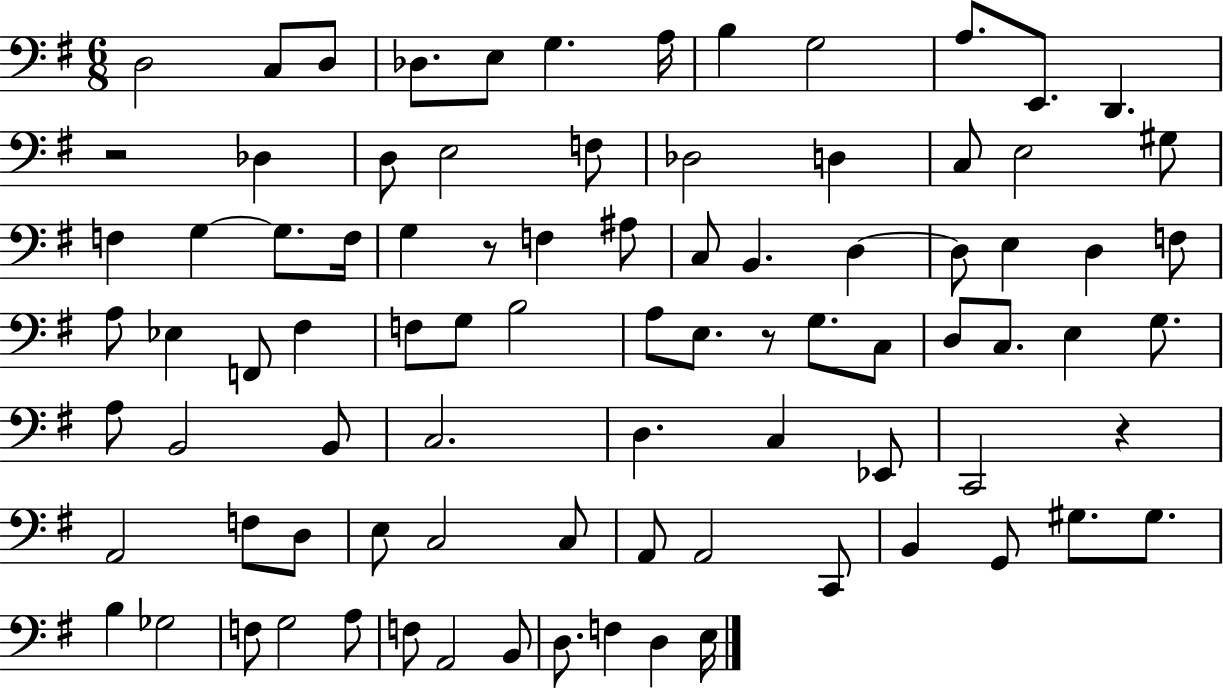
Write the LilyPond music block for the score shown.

{
  \clef bass
  \numericTimeSignature
  \time 6/8
  \key g \major
  d2 c8 d8 | des8. e8 g4. a16 | b4 g2 | a8. e,8. d,4. | \break r2 des4 | d8 e2 f8 | des2 d4 | c8 e2 gis8 | \break f4 g4~ g8. f16 | g4 r8 f4 ais8 | c8 b,4. d4~ | d8 e4 d4 f8 | \break a8 ees4 f,8 fis4 | f8 g8 b2 | a8 e8. r8 g8. c8 | d8 c8. e4 g8. | \break a8 b,2 b,8 | c2. | d4. c4 ees,8 | c,2 r4 | \break a,2 f8 d8 | e8 c2 c8 | a,8 a,2 c,8 | b,4 g,8 gis8. gis8. | \break b4 ges2 | f8 g2 a8 | f8 a,2 b,8 | d8. f4 d4 e16 | \break \bar "|."
}